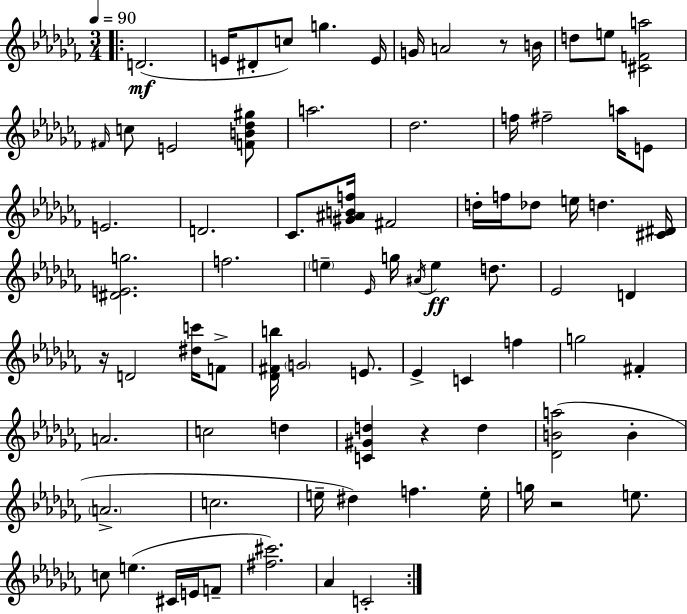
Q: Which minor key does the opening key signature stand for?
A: Ab minor